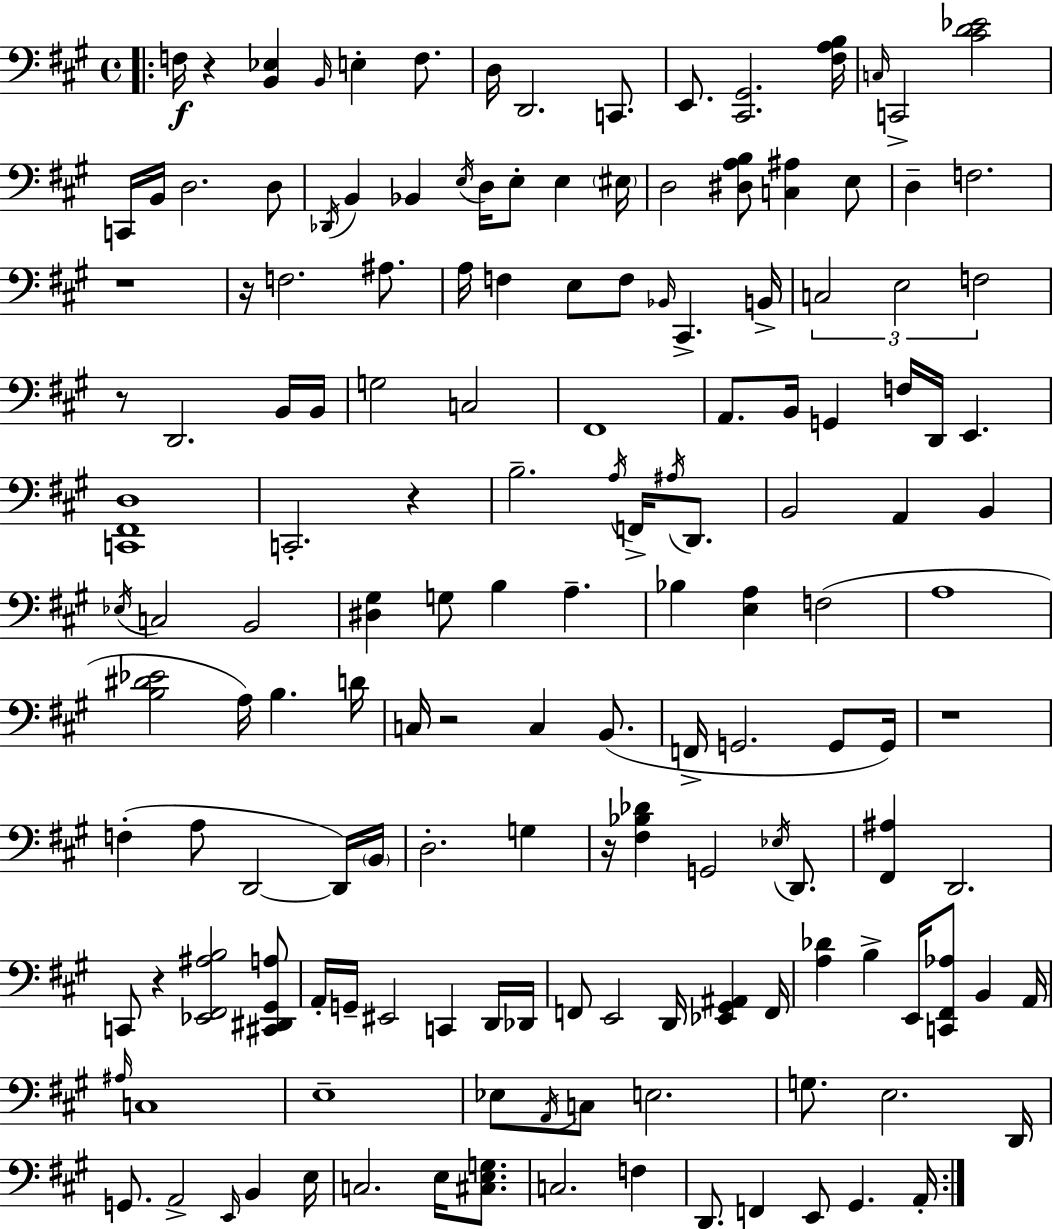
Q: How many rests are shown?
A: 9